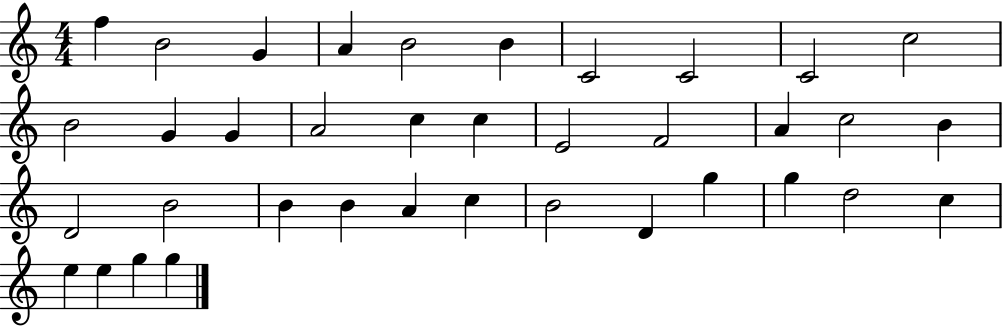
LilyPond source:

{
  \clef treble
  \numericTimeSignature
  \time 4/4
  \key c \major
  f''4 b'2 g'4 | a'4 b'2 b'4 | c'2 c'2 | c'2 c''2 | \break b'2 g'4 g'4 | a'2 c''4 c''4 | e'2 f'2 | a'4 c''2 b'4 | \break d'2 b'2 | b'4 b'4 a'4 c''4 | b'2 d'4 g''4 | g''4 d''2 c''4 | \break e''4 e''4 g''4 g''4 | \bar "|."
}